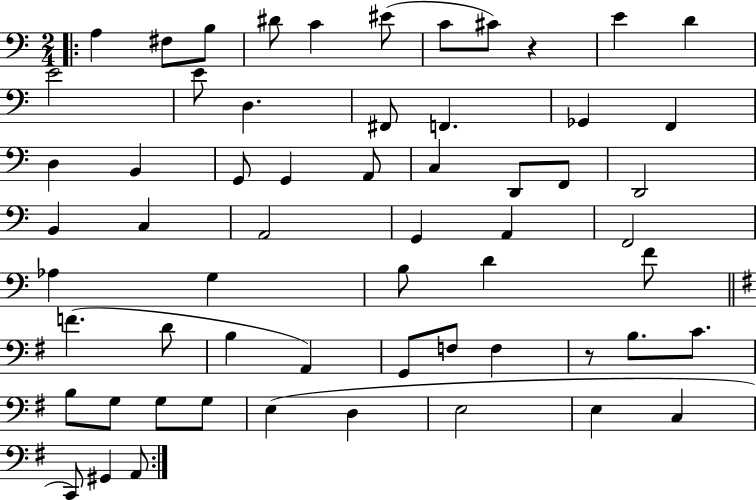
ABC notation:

X:1
T:
M:2/4
L:1/8
K:C clef=bass
|: A,2 ^F, B, | ^D C2 (^E | C ^C) z2 | E2 D2 |
E4 | E D,3 | ^F,, =F,,3 | _G,,2 F,,2 |
D,2 B,,2 | G,, G,,2 A,, | C,2 D,, F,, | D,,4 |
B,,2 C,2 | A,,4 | G,,2 A,,2 | F,,4 |
_A,2 G,2 | B, D2 F ||
K:G clef=bass
(=F3 D | B,2 A,,2) | G,, =F, =F,2 | z B,3/2 C3/2 |
B, G, G, G, | (E,2 D,2 | E,4 | E,2 C,2 |
C,,) ^G,,2 A,, :|